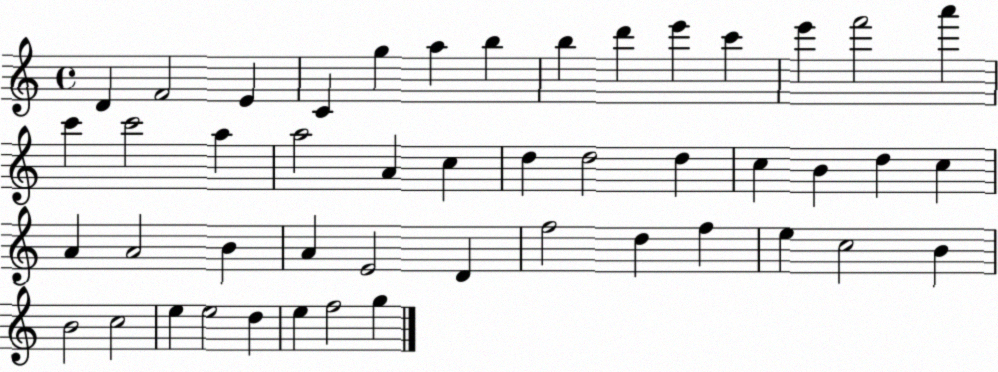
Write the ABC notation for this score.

X:1
T:
M:C
L:1/8
K:C
D2 F4 E2 | C2 g2 a2 b2 | b2 d'2 e'2 c'2 | e'2 f'4 a'2 |
c'2 c'4 a2 | a4 A2 c2 | d2 d4 d2 | c2 B2 d2 c2 |
A2 A4 B2 | A2 E4 D2 | f4 d2 f2 | e2 c4 B2 |
B4 c4 | e2 e4 d2 | e2 f4 g2 |]